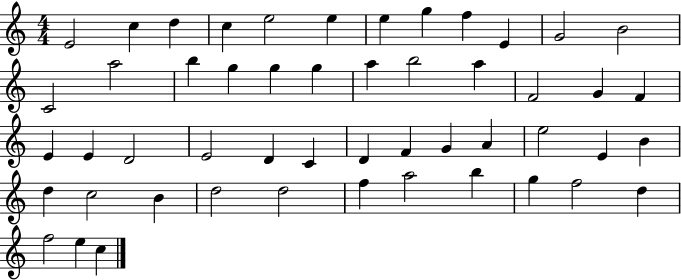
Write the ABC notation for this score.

X:1
T:
M:4/4
L:1/8
K:C
E4 c2 d2 | c2 e4 e2 | e2 g2 f2 E2 | G4 B4 |
C4 a4 | b2 g2 g2 g2 | a2 b4 a2 | F4 G2 F2 |
E2 E2 D4 | E4 D2 C2 | D2 F2 G2 A2 | e4 E2 B2 |
d2 c4 B2 | d4 d4 | f2 a4 b2 | g2 f4 d2 |
f4 e2 c2 |]